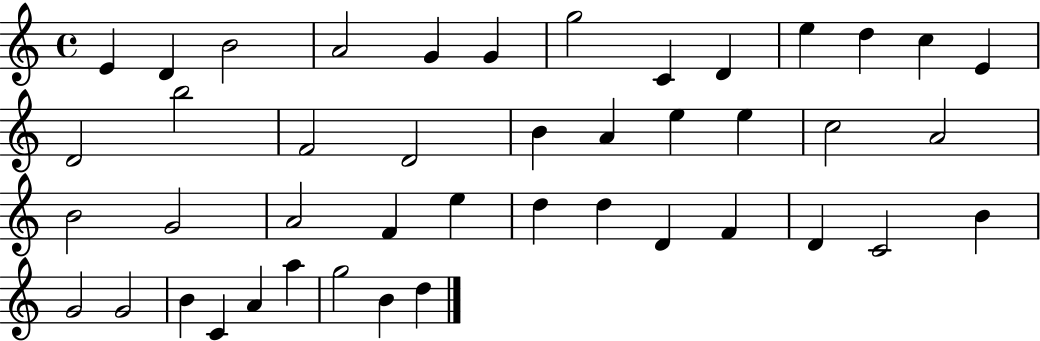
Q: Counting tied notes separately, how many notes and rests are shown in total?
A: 44